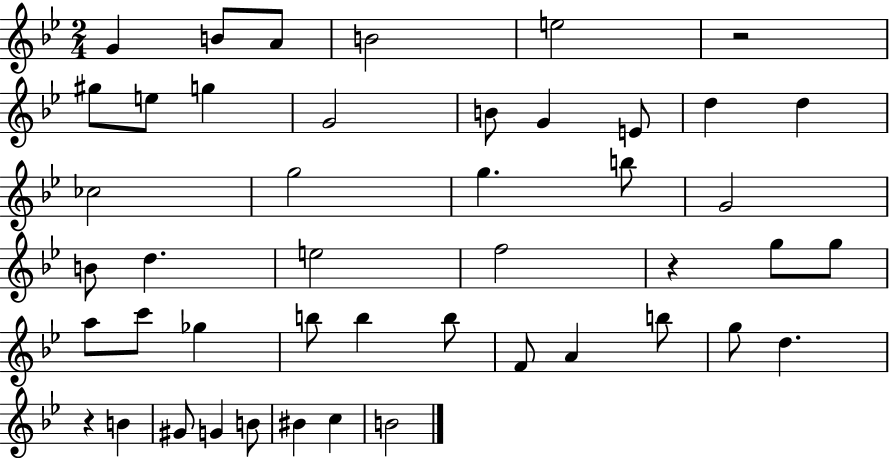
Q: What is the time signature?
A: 2/4